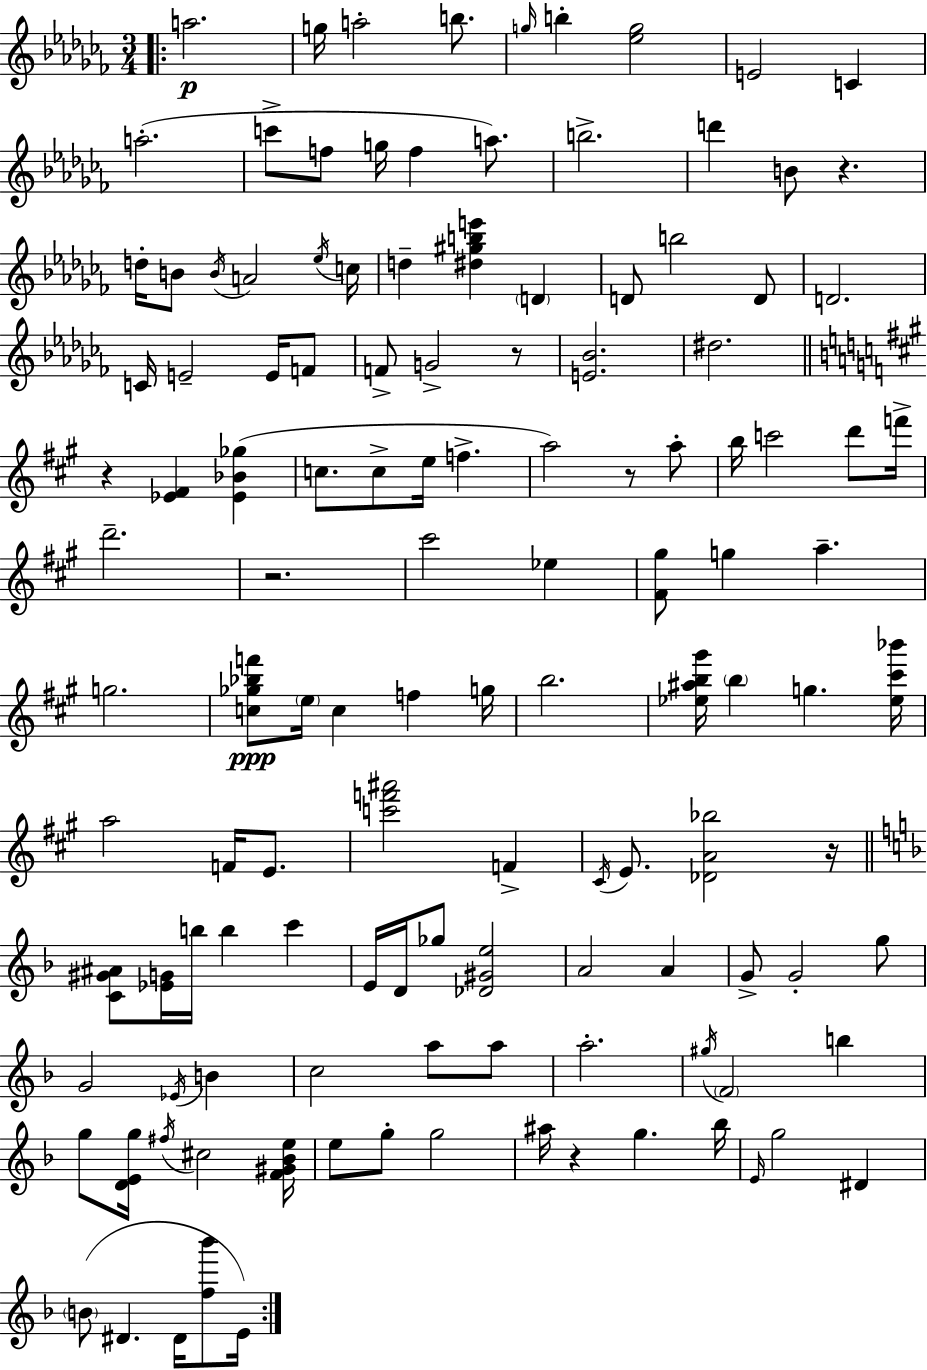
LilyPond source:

{
  \clef treble
  \numericTimeSignature
  \time 3/4
  \key aes \minor
  \repeat volta 2 { \bar ".|:" a''2.\p | g''16 a''2-. b''8. | \grace { g''16 } b''4-. <ees'' g''>2 | e'2 c'4 | \break a''2.-.( | c'''8-> f''8 g''16 f''4 a''8.) | b''2.-> | d'''4 b'8 r4. | \break d''16-. b'8 \acciaccatura { b'16 } a'2 \acciaccatura { ees''16 } c''16 | d''4-- <dis'' gis'' b'' e'''>4 \parenthesize d'4 | d'8 b''2 d'8 | d'2. | \break c'16 e'2-- e'16 f'8 | f'8-> g'2-> r8 | <e' bes'>2. | dis''2. | \break \bar "||" \break \key a \major r4 <ees' fis'>4 <ees' bes' ges''>4( | c''8. c''8-> e''16 f''4.-> | a''2) r8 a''8-. | b''16 c'''2 d'''8 f'''16-> | \break d'''2.-- | r2. | cis'''2 ees''4 | <fis' gis''>8 g''4 a''4.-- | \break g''2. | <c'' ges'' bes'' f'''>8\ppp \parenthesize e''16 c''4 f''4 g''16 | b''2. | <ees'' ais'' b'' gis'''>16 \parenthesize b''4 g''4. <ees'' cis''' bes'''>16 | \break a''2 f'16 e'8. | <c''' f''' ais'''>2 f'4-> | \acciaccatura { cis'16 } e'8. <des' a' bes''>2 r16 | \bar "||" \break \key d \minor <c' gis' ais'>8 <ees' g'>16 b''16 b''4 c'''4 | e'16 d'16 ges''8 <des' gis' e''>2 | a'2 a'4 | g'8-> g'2-. g''8 | \break g'2 \acciaccatura { ees'16 } b'4 | c''2 a''8 a''8 | a''2.-. | \acciaccatura { gis''16 } \parenthesize f'2 b''4 | \break g''8 <d' e' g''>16 \acciaccatura { fis''16 } cis''2 <f' gis' bes' e''>16 | e''8 g''8-. g''2 | ais''16 r4 g''4. bes''16 | \grace { e'16 } g''2 dis'4 | \break \parenthesize b'8( dis'4. dis'16 <f'' bes'''>8 e'16) | }
}